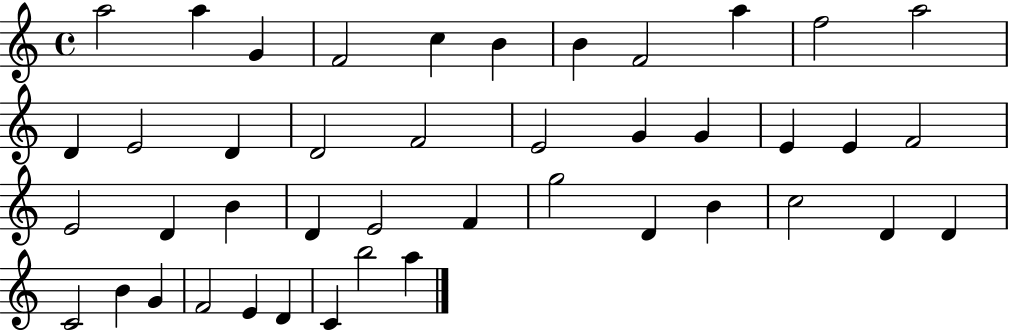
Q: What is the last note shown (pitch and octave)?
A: A5